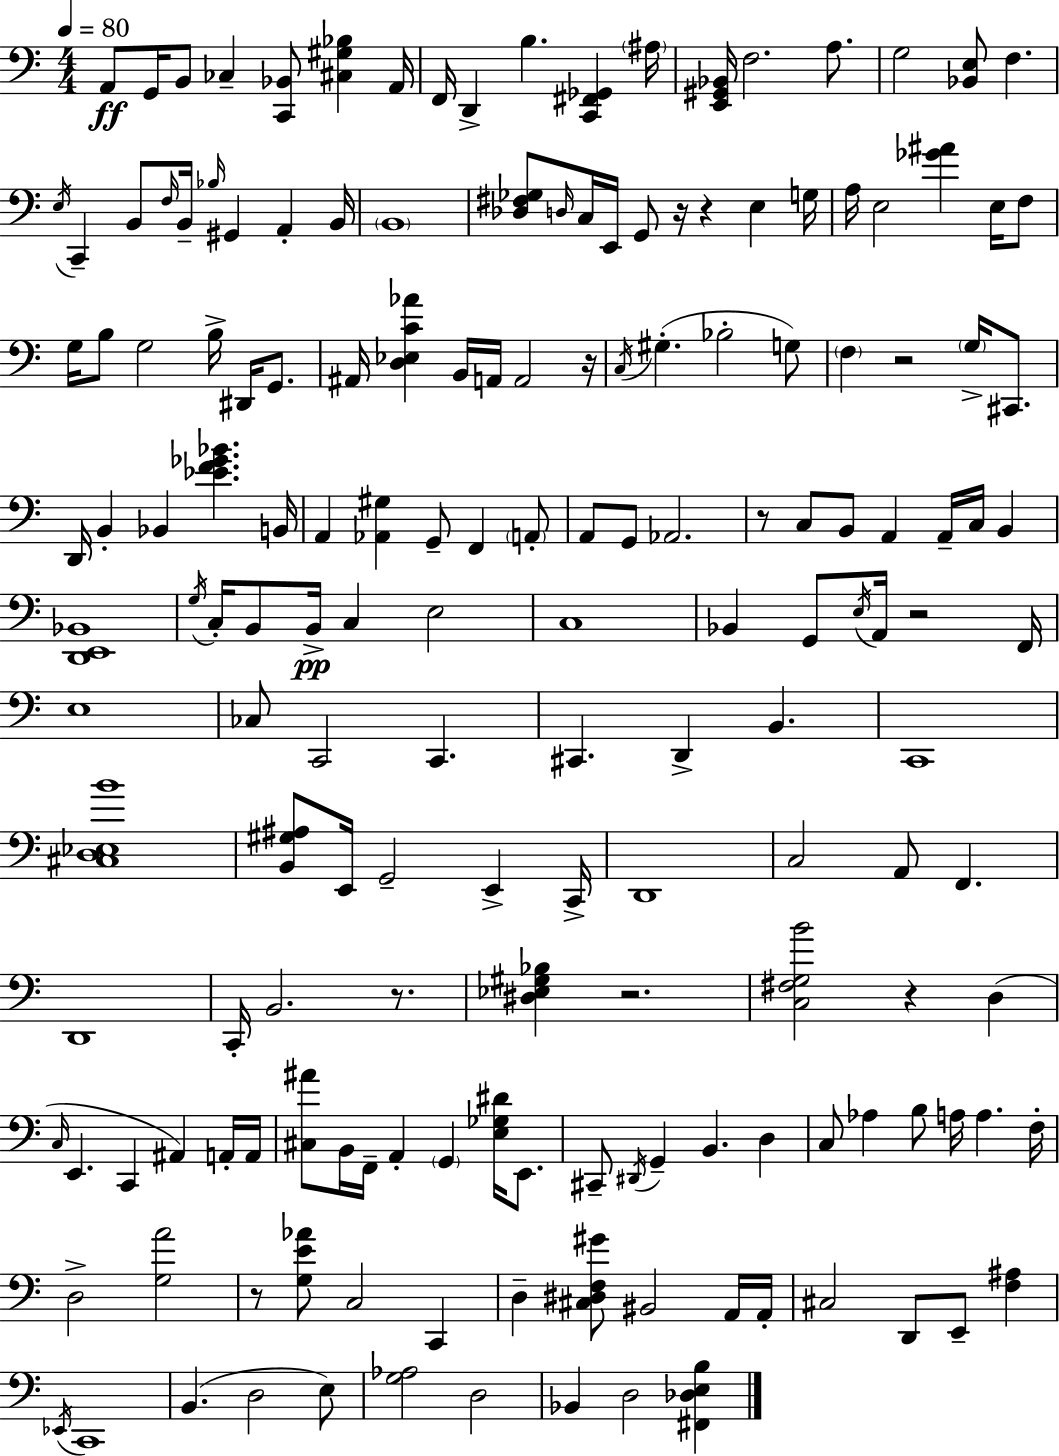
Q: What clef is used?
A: bass